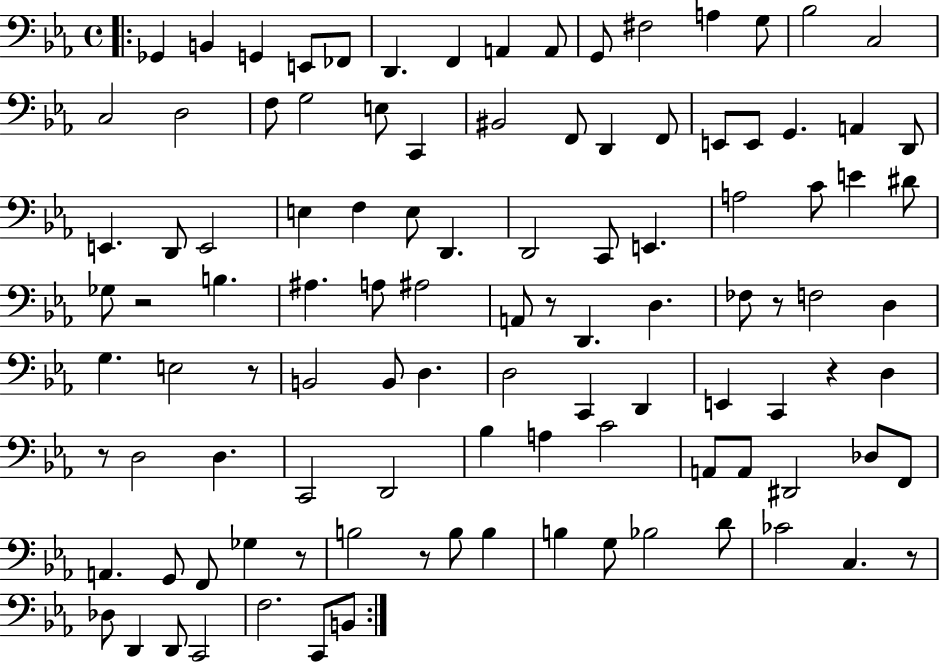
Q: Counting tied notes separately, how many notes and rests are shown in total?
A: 107